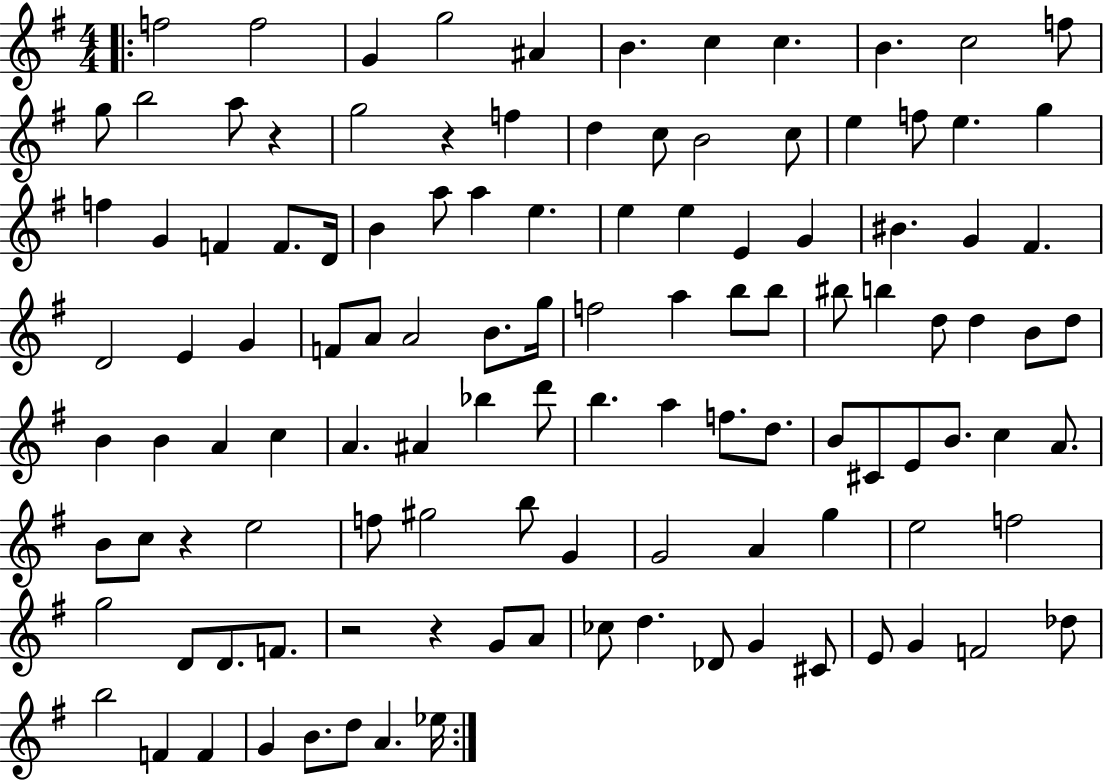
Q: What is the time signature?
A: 4/4